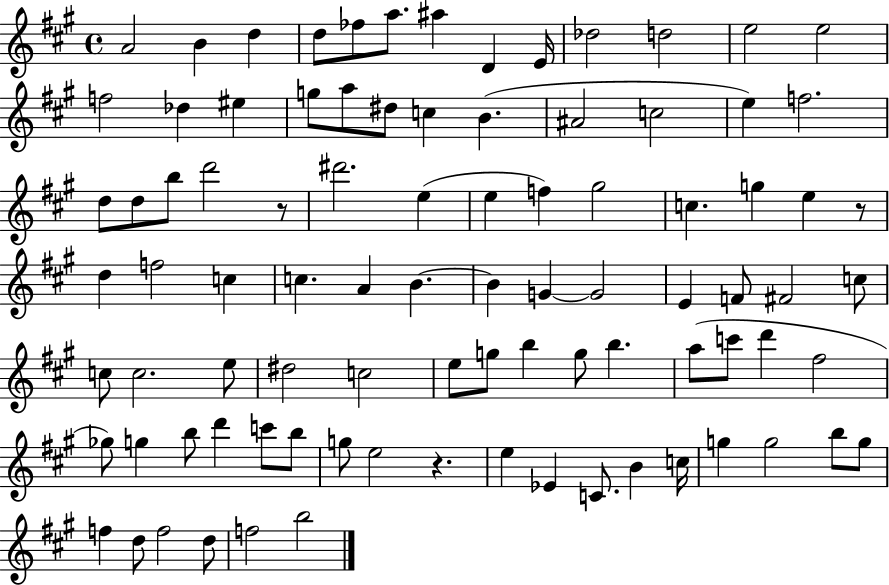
X:1
T:
M:C
L:1/8
K:A
A4 B2 d2 | d _f a3/2 ^a2 D2 E/2 | _d4 =d4 | e4 e4 |
=f4 _d2 ^e2 | =g a ^d =c2 (B3 | ^A4 =c4 | e2) =f6 |
d d b d'4 z | ^d'6 (e2 | e2 =f2) g4 | =c3 =g2 e2 z |
d2 =f4 =c2 | =c3 A2 B3- | B2 =G2- =G4 | E2 =F ^F4 =c |
=c =c6 e | ^d4 =c4 | e =g b2 =g b3 | (a =c' d'2 f4 |
_g) =g2 b d'2 =c' b | =g e4 z3 | e2 _E2 =C3/2 B2 =c/2 | =g2 =g4 b =g |
=f2 d =f4 d | =f4 b4 |]